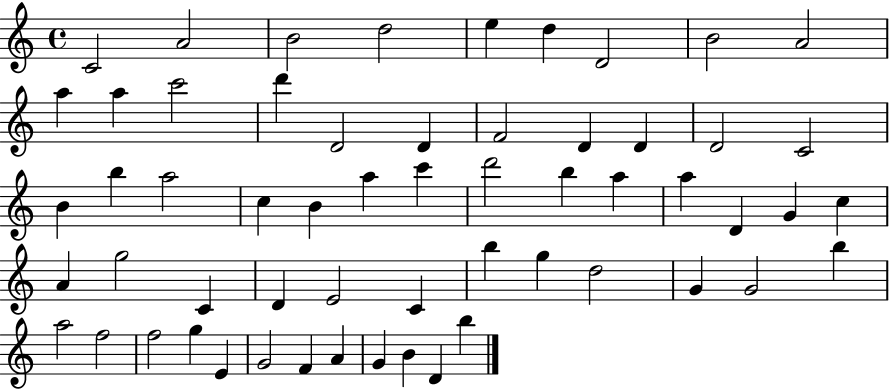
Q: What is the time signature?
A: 4/4